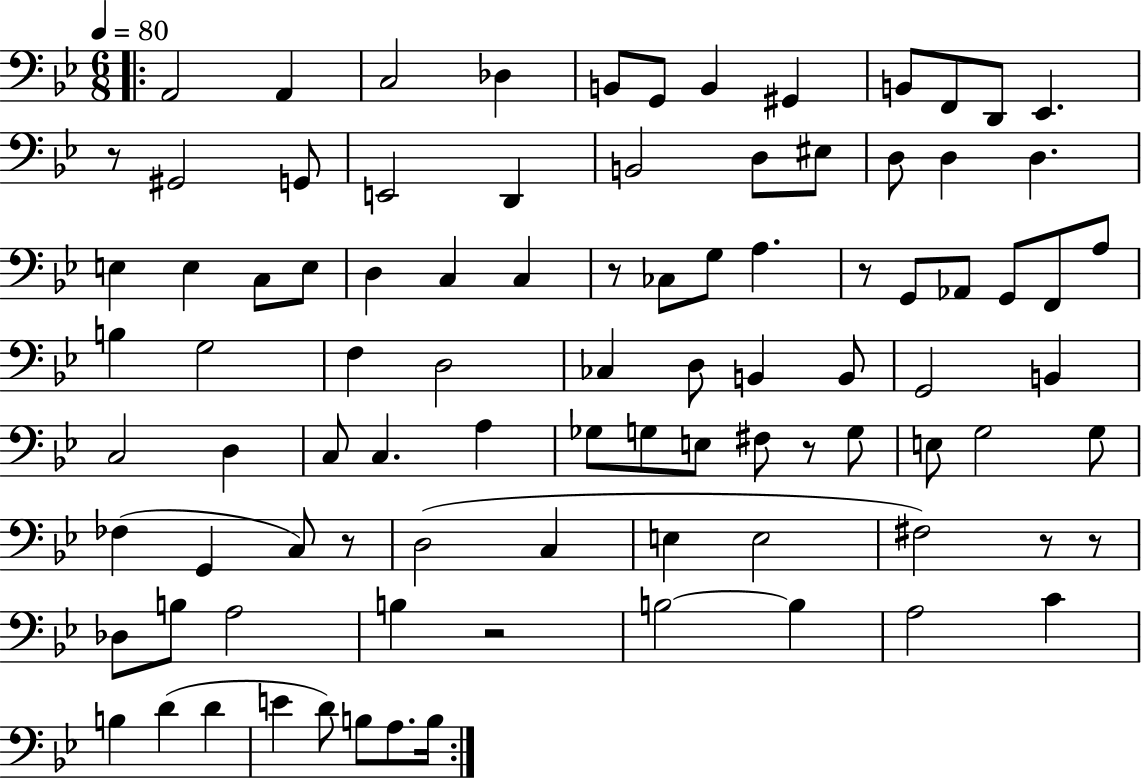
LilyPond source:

{
  \clef bass
  \numericTimeSignature
  \time 6/8
  \key bes \major
  \tempo 4 = 80
  \repeat volta 2 { \bar ".|:" a,2 a,4 | c2 des4 | b,8 g,8 b,4 gis,4 | b,8 f,8 d,8 ees,4. | \break r8 gis,2 g,8 | e,2 d,4 | b,2 d8 eis8 | d8 d4 d4. | \break e4 e4 c8 e8 | d4 c4 c4 | r8 ces8 g8 a4. | r8 g,8 aes,8 g,8 f,8 a8 | \break b4 g2 | f4 d2 | ces4 d8 b,4 b,8 | g,2 b,4 | \break c2 d4 | c8 c4. a4 | ges8 g8 e8 fis8 r8 g8 | e8 g2 g8 | \break fes4( g,4 c8) r8 | d2( c4 | e4 e2 | fis2) r8 r8 | \break des8 b8 a2 | b4 r2 | b2~ b4 | a2 c'4 | \break b4 d'4( d'4 | e'4 d'8) b8 a8. b16 | }
}